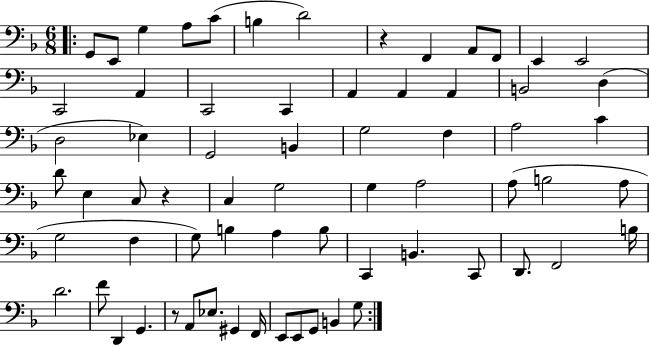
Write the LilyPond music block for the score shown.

{
  \clef bass
  \numericTimeSignature
  \time 6/8
  \key f \major
  \repeat volta 2 { \bar ".|:" g,8 e,8 g4 a8 c'8( | b4 d'2) | r4 f,4 a,8 f,8 | e,4 e,2 | \break c,2 a,4 | c,2 c,4 | a,4 a,4 a,4 | b,2 d4( | \break d2 ees4) | g,2 b,4 | g2 f4 | a2 c'4 | \break d'8 e4 c8 r4 | c4 g2 | g4 a2 | a8( b2 a8 | \break g2 f4 | g8) b4 a4 b8 | c,4 b,4. c,8 | d,8. f,2 b16 | \break d'2. | f'8 d,4 g,4. | r8 a,8 ees8. gis,4 f,16 | e,8 e,8 g,8 b,4 g8 | \break }
}